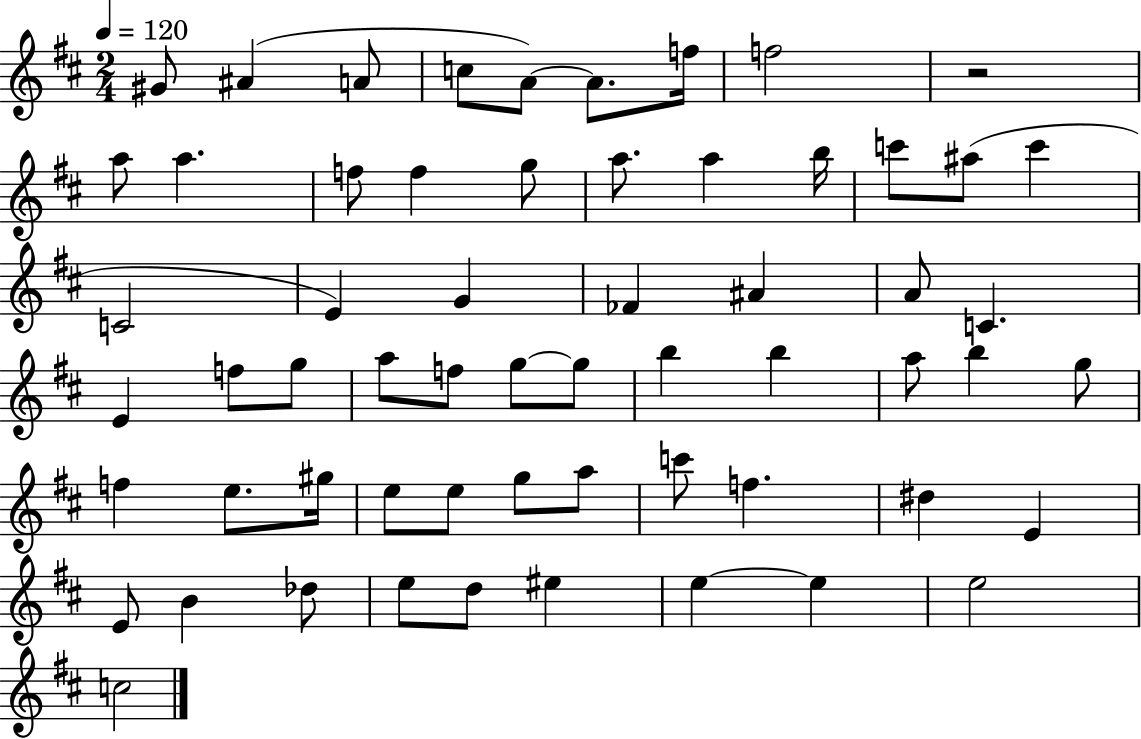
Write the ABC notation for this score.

X:1
T:
M:2/4
L:1/8
Q:1/4=120
K:D
^G (^A2 =A | =c A-) A3/2 =f/2 | =f4 | z4 |
a a3 | =f =f2 g | a3/2 a2 b/2 | =c' (^a =c'2 |
=C4 | E2) G2 | _F2 ^A2 | A =C3 |
E2 =f g | a =f g- g | b2 b2 | a b2 g |
=f2 e3/2 ^g/2 | e e g a | =c' =f3 | ^d2 E2 |
E B2 _d | e d ^e2 | e2- e2 | e4 |
=c4 |]